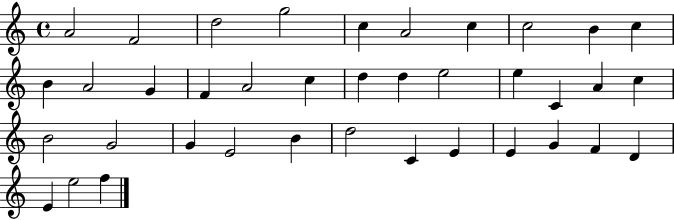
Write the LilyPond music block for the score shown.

{
  \clef treble
  \time 4/4
  \defaultTimeSignature
  \key c \major
  a'2 f'2 | d''2 g''2 | c''4 a'2 c''4 | c''2 b'4 c''4 | \break b'4 a'2 g'4 | f'4 a'2 c''4 | d''4 d''4 e''2 | e''4 c'4 a'4 c''4 | \break b'2 g'2 | g'4 e'2 b'4 | d''2 c'4 e'4 | e'4 g'4 f'4 d'4 | \break e'4 e''2 f''4 | \bar "|."
}